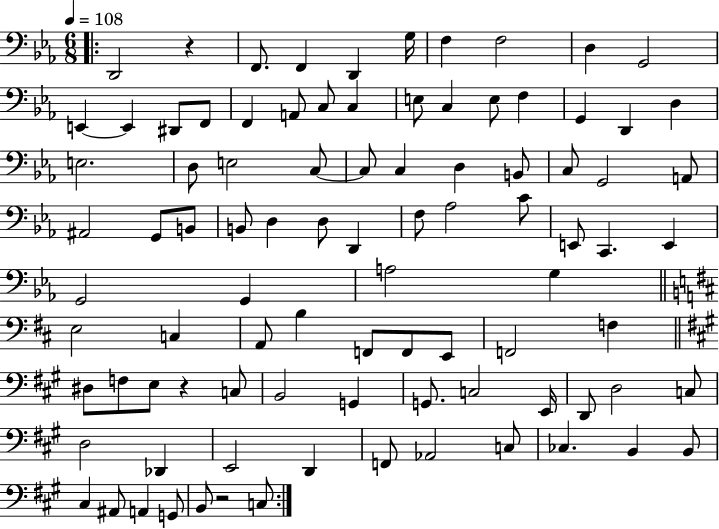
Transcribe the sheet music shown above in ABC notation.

X:1
T:
M:6/8
L:1/8
Q:1/4=108
K:Eb clef=bass
|: D,,4 z2 | F,,3/2 F,,2 D,,2 G,/2 | F,2 F,4 | D,2 G,,4 |
=E,,2- =E,,2 ^D,, F,, | F,,2 =A,, C, C,2 | =E, C,2 =E, F,2 | G,,2 D,,2 D,2 |
=E,6 | D, =E,4 C,- | C, C,2 D,2 =B,, | C, G,,4 =A,, |
^A,,4 G,, =B,, | =B,, D,2 D, D,,2 | F, A,4 C | =E,, C,,3 =E,,2 |
G,,4 G,,2 | =A,4 G,2 ||
K:D clef=bass
E,4 =C,2 | A,, B,2 =F,, =F,, E,, | =F,,4 =F,2 ||
K:A clef=bass
^D, =F, E, z2 =C, | B,,4 =G,,2 | =G,,3/2 =C,4 E,,/2 | D,, D,4 =C, |
D,4 _D,,2 | E,,4 D,,2 | =F,, _A,,4 =C, | _C,3 B,,2 B,, |
C,2 ^A,, =A,,2 =G,, | B,, z4 =C, :|